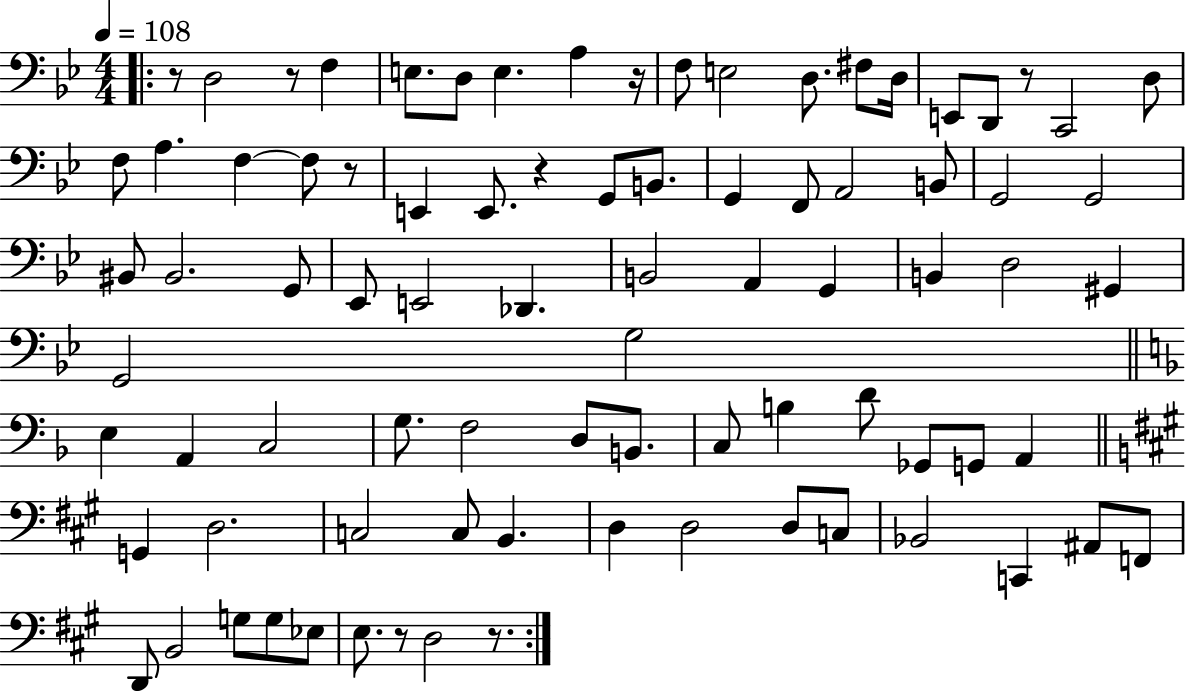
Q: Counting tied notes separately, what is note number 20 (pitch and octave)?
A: E2